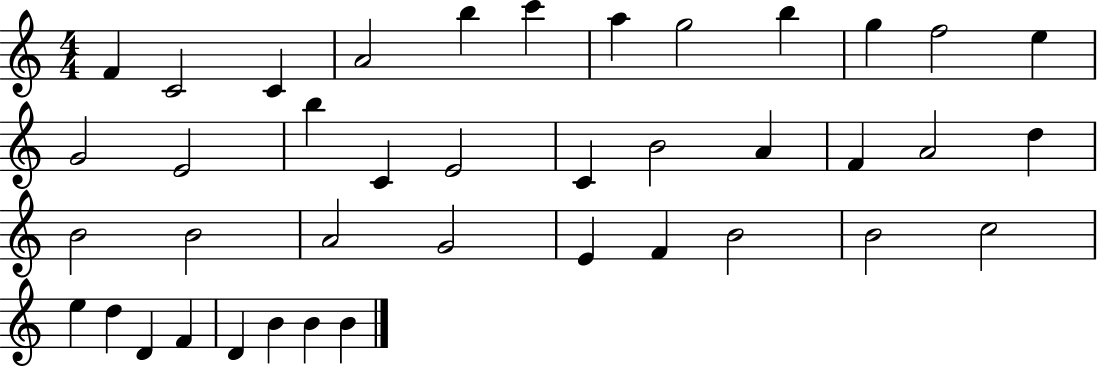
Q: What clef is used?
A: treble